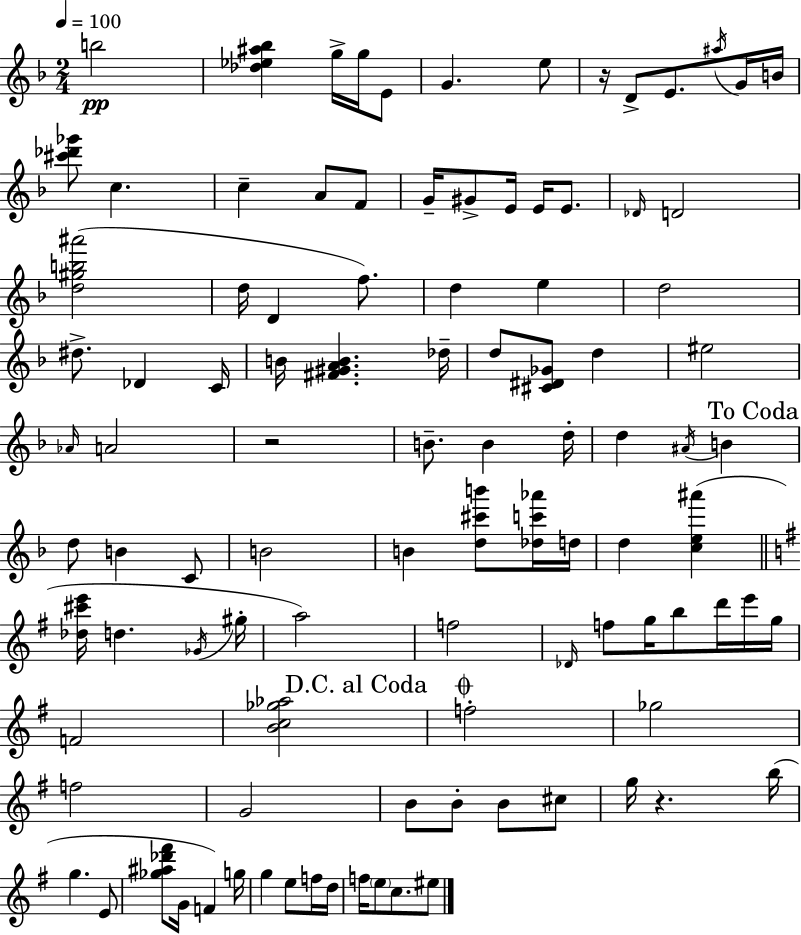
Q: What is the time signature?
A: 2/4